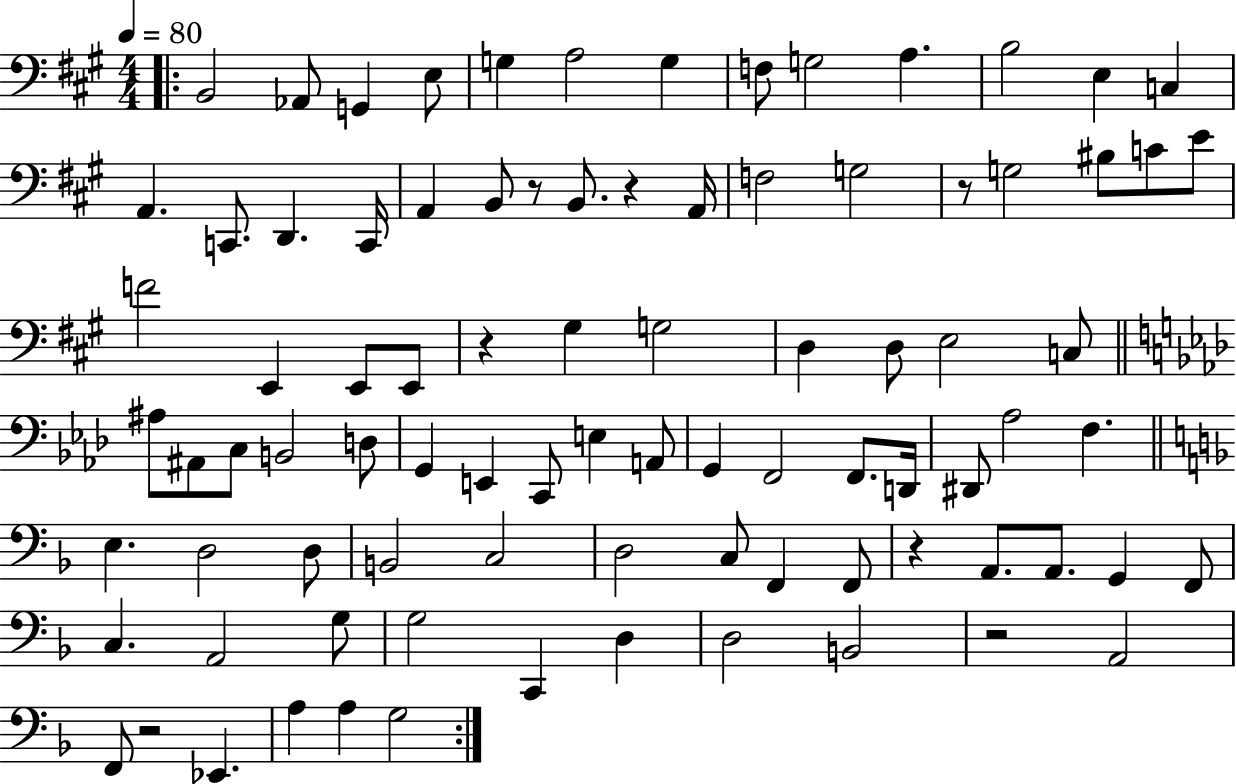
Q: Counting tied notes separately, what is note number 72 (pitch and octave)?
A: C2